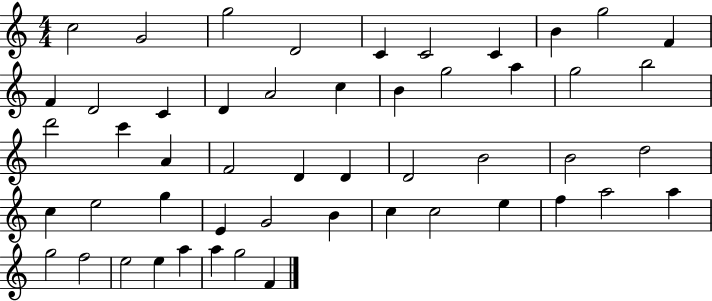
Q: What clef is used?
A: treble